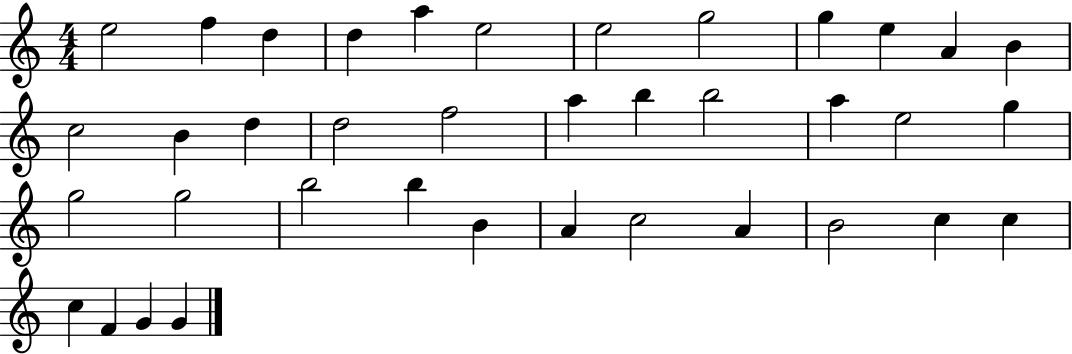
X:1
T:
M:4/4
L:1/8
K:C
e4 f2 d2 | d2 a2 e4 | e4 g4 | g2 e2 A2 B2 |
c4 B2 d2 | d4 f4 | a2 b2 b4 | a2 e4 g2 |
g4 g4 | b4 b2 B2 | A2 c4 A2 | B4 c2 c2 |
c2 F2 G2 G2 |]